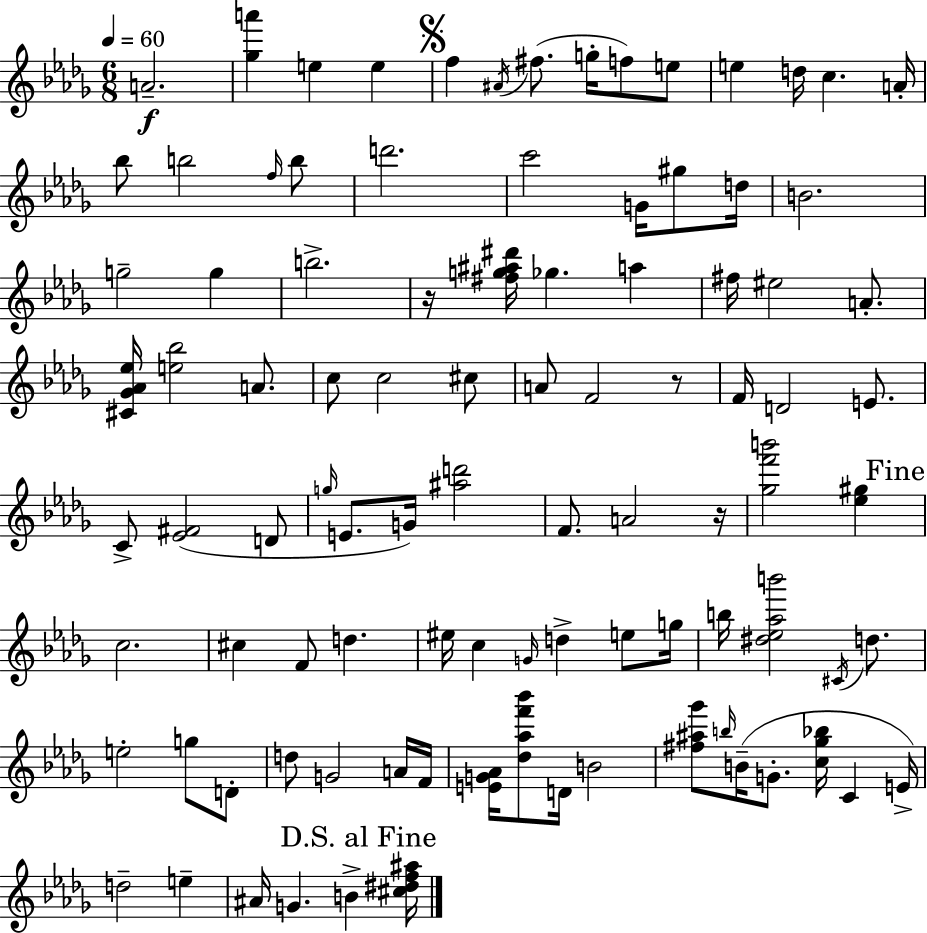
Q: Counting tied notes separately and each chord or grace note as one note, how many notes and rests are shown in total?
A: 96